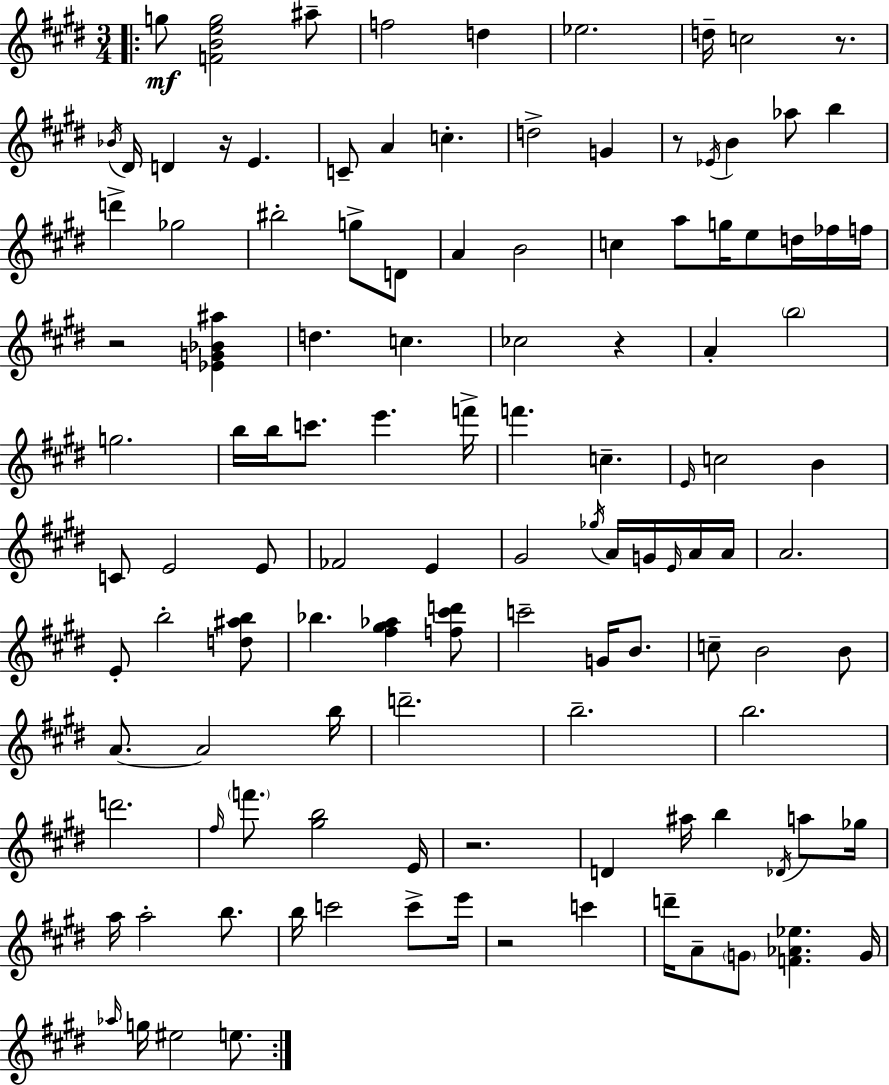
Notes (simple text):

G5/e [F4,B4,E5,G5]/h A#5/e F5/h D5/q Eb5/h. D5/s C5/h R/e. {Bb4/s} D#4/s D4/q R/s E4/q. C4/e A4/q C5/q. D5/h G4/q R/e {Eb4/s} B4/q Ab5/e B5/q D6/q Gb5/h B#5/h G5/e D4/e A4/q B4/h C5/q A5/e G5/s E5/e D5/s Fb5/s F5/s R/h [Eb4,G4,Bb4,A#5]/q D5/q. C5/q. Cb5/h R/q A4/q B5/h G5/h. B5/s B5/s C6/e. E6/q. F6/s F6/q. C5/q. {E4/s} C5/h B4/q C4/e E4/h E4/e Fb4/h E4/q G#4/h {Gb5/s} A4/s G4/s {E4/s} A4/s A4/s A4/h. E4/e B5/h [D5,A#5,B5]/e Bb5/q. [F#5,G#5,Ab5]/q [F5,C#6,D6]/e C6/h G4/s B4/e. C5/e B4/h B4/e A4/e. A4/h B5/s D6/h. B5/h. B5/h. D6/h. {F#5/s} F6/e. [G#5,B5]/h E4/s R/h. D4/q A#5/s B5/q {Db4/s} A5/e Gb5/s A5/s A5/h B5/e. B5/s C6/h C6/e E6/s R/h C6/q D6/s A4/e G4/e [F4,Ab4,Eb5]/q. G4/s {Ab5/s} G5/s E#5/h E5/e.